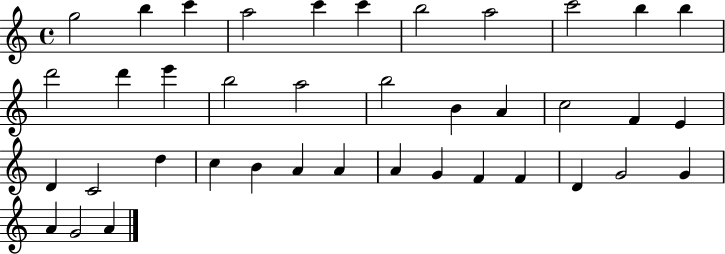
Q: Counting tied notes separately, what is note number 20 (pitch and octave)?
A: C5